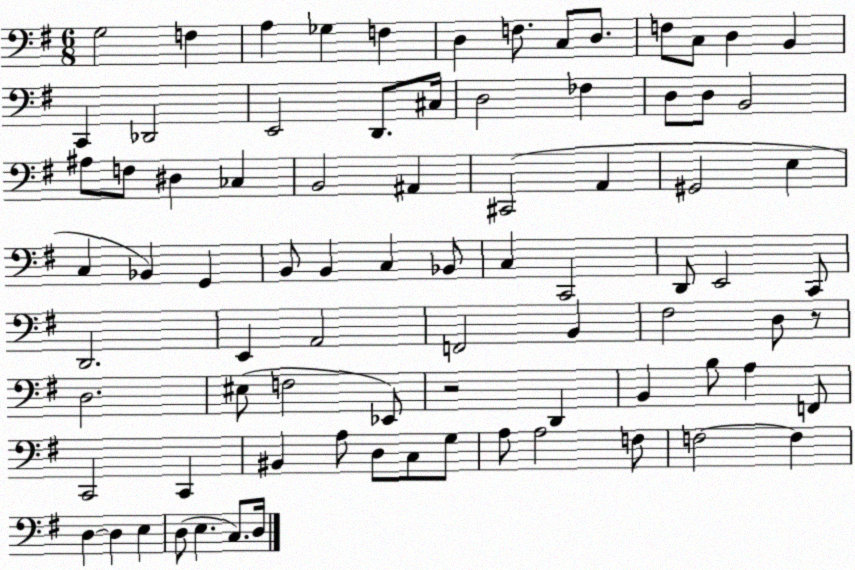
X:1
T:
M:6/8
L:1/8
K:G clef=bass
G,4 =F,2 | A,2 _G,2 =F,2 | D,2 =F,3/2 C, D,3/2 | =F, C, D,2 B,,2 |
C,,2 _D,,4 | E,,4 D,,3/2 ^C,/2 | D,4 _F,2 | D, D, B,,4 |
^A, =F, ^D,2 _C,2 | B,,4 ^A,,2 | (^C,,4 A,,2 | ^G,,4 E,2 |
C,2 _B,,2) G,,2 | B,, B,,2 C,2 _B,, | C,2 C,,4 | D,, E,,4 C,, |
D,,6 | E,,2 A,,4 | =F,,4 B,,2 | F,4 D, z |
D,6 | (^E, =F,4 _E,,) | z4 D,,2 | B,,2 B, A,2 =F,, |
C,,4 C,,2 | ^B,,2 A, D, C, G, | A, A,4 =F, | =F,4- =F,2 |
D,2- D,2 E,2 | (D, E,3 C,3/2) D,/2 |]